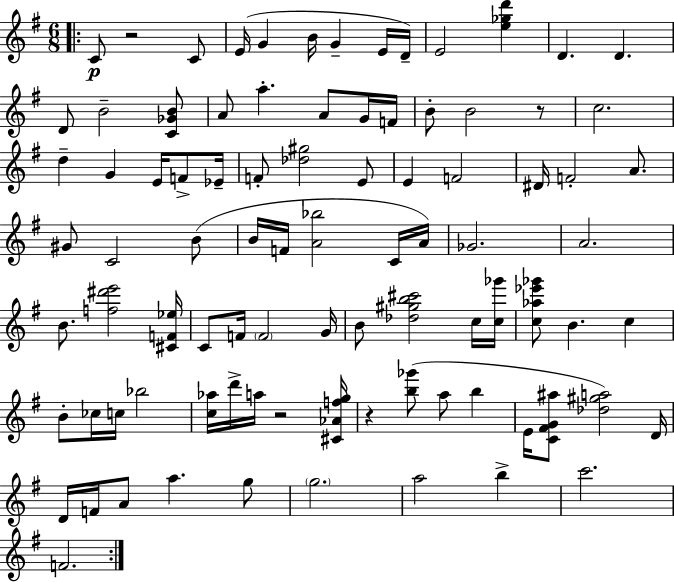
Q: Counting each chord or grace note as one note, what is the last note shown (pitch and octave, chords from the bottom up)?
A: F4